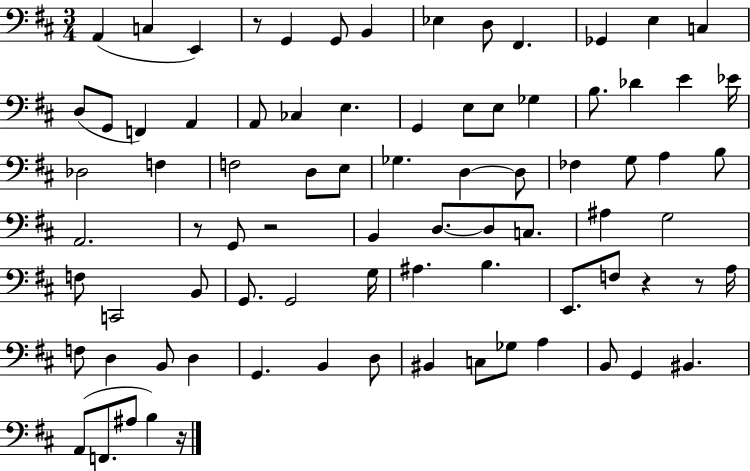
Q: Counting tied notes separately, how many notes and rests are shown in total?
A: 82